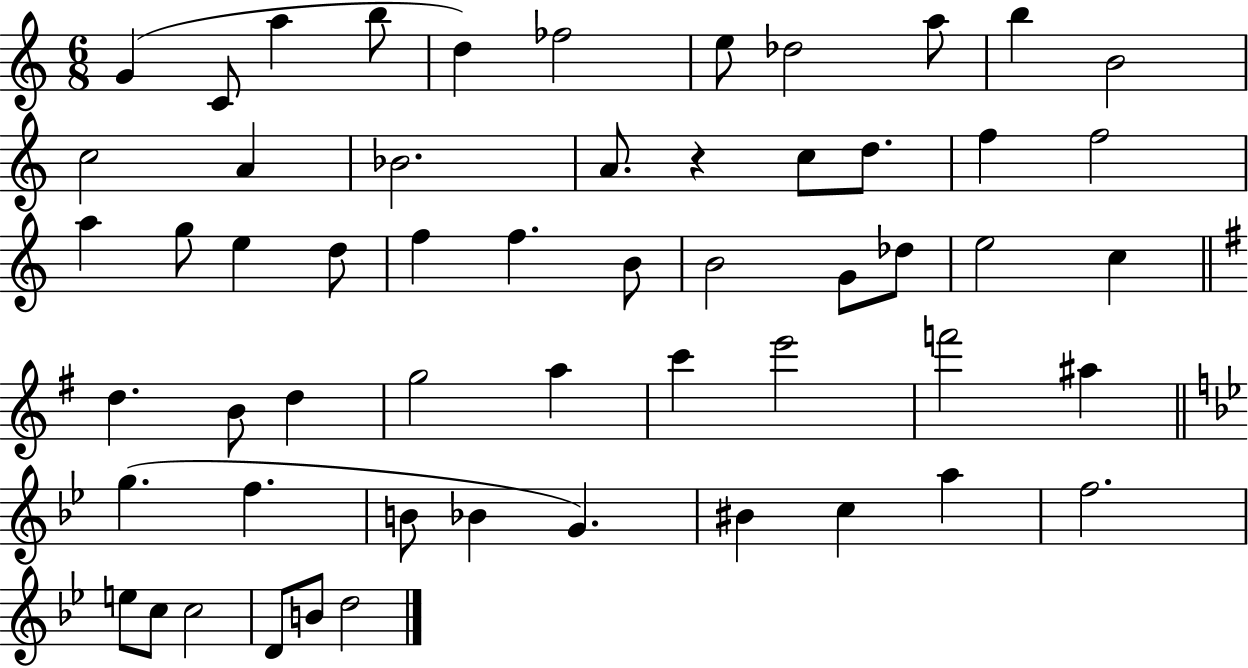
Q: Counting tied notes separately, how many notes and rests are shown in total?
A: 56